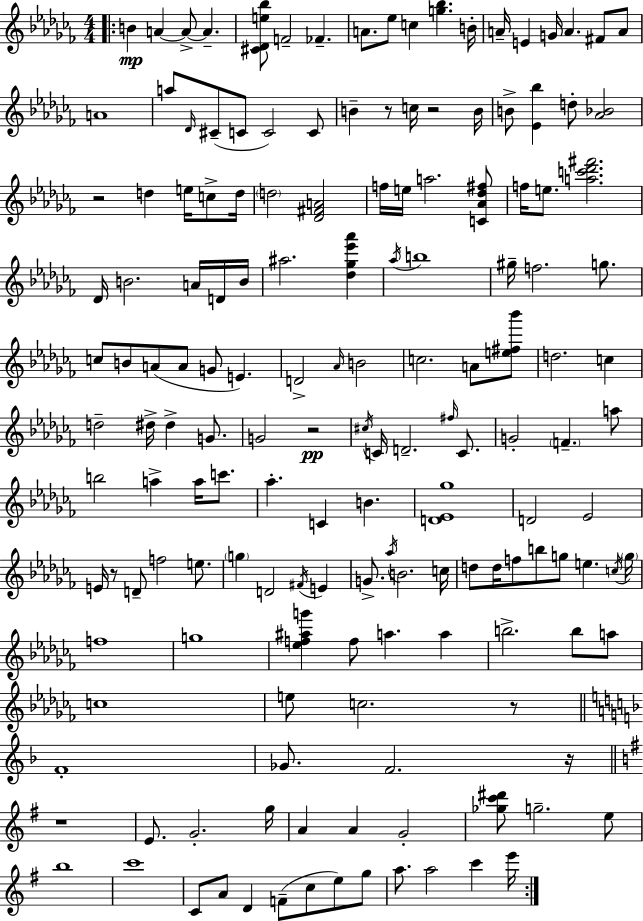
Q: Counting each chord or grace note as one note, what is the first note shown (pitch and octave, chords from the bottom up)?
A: B4